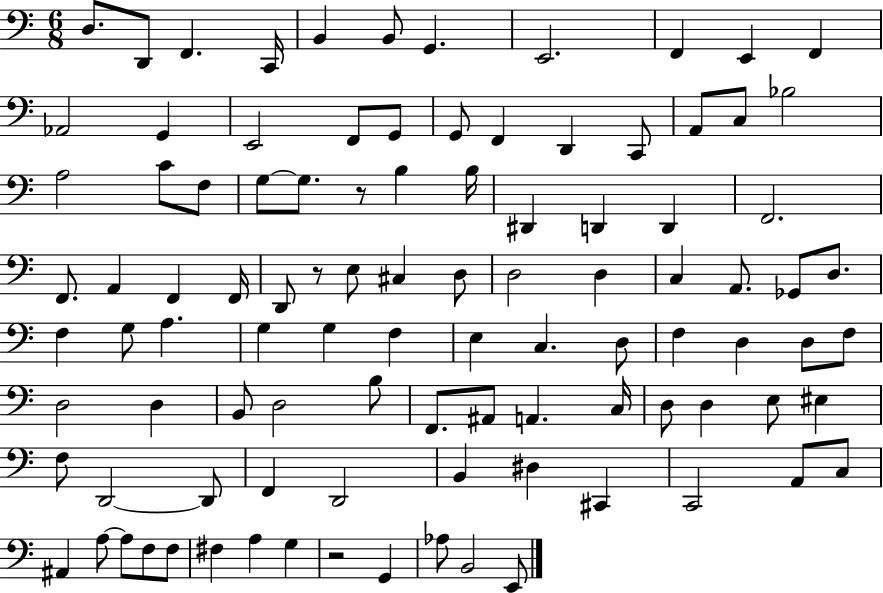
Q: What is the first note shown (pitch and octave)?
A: D3